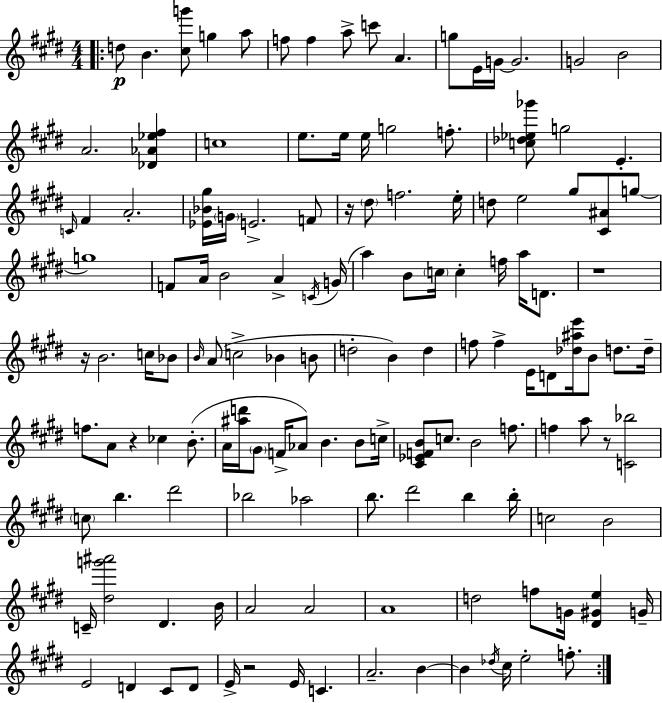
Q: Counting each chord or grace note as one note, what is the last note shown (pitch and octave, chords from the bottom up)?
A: F5